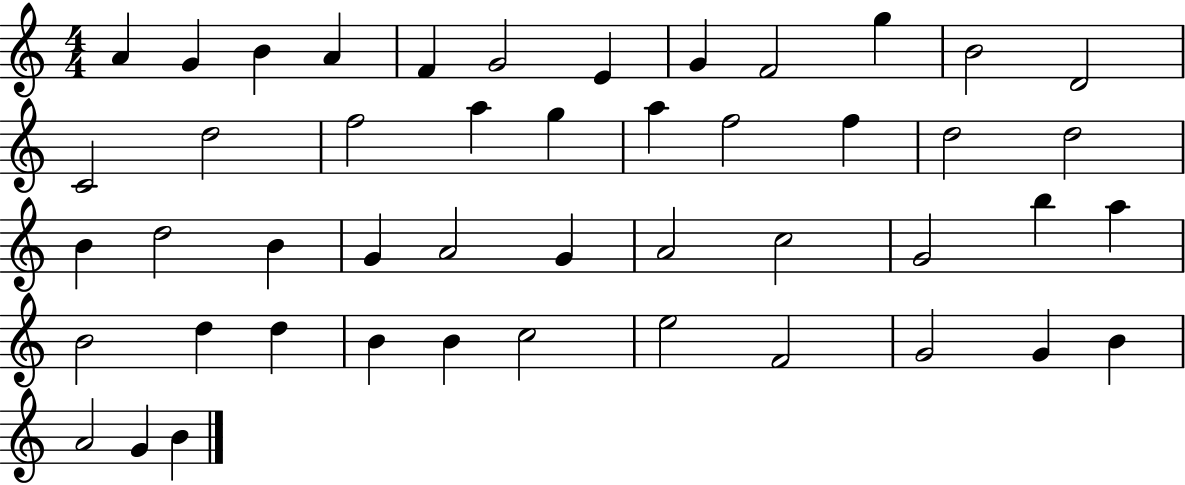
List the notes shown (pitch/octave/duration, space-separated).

A4/q G4/q B4/q A4/q F4/q G4/h E4/q G4/q F4/h G5/q B4/h D4/h C4/h D5/h F5/h A5/q G5/q A5/q F5/h F5/q D5/h D5/h B4/q D5/h B4/q G4/q A4/h G4/q A4/h C5/h G4/h B5/q A5/q B4/h D5/q D5/q B4/q B4/q C5/h E5/h F4/h G4/h G4/q B4/q A4/h G4/q B4/q